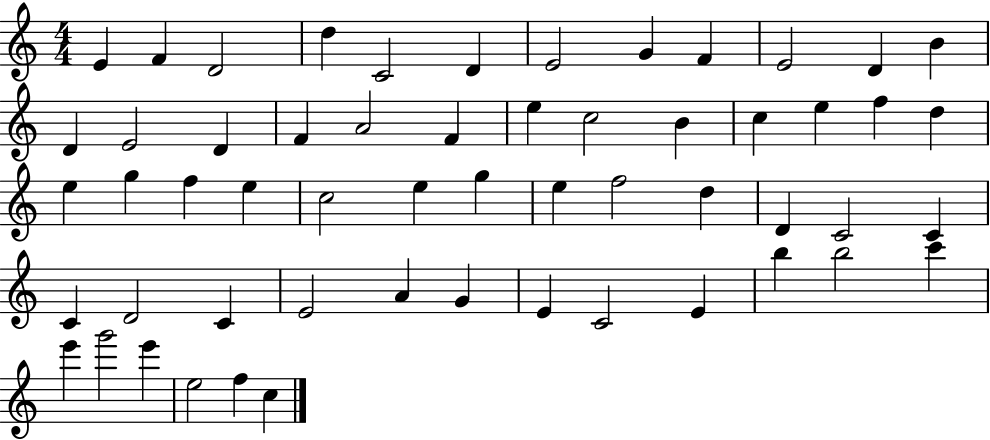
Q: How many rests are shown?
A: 0